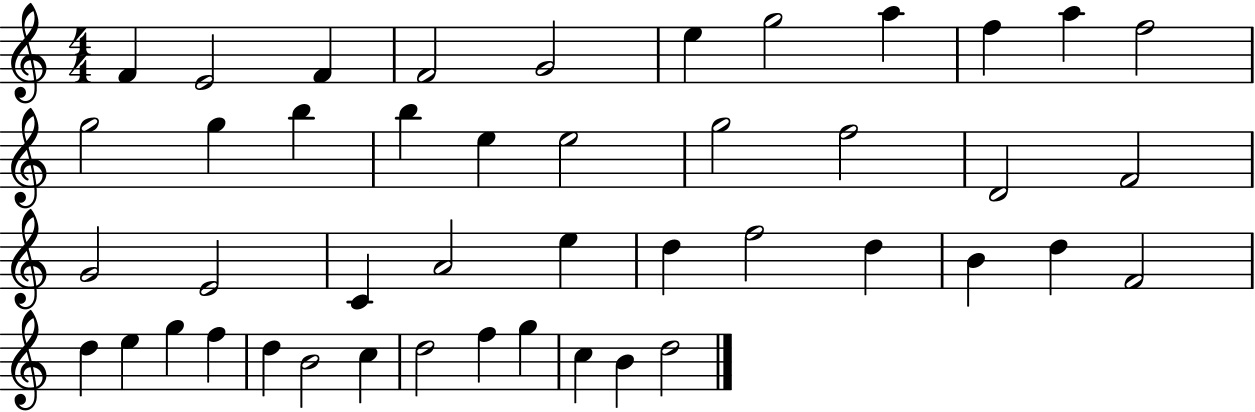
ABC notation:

X:1
T:
M:4/4
L:1/8
K:C
F2 E4 F2 | F4 G4 | e2 g4 a2 | f2 a2 f4 |
g4 g2 b2 | b2 e2 e4 | g4 f4 | D4 F4 |
G4 E4 | C2 A4 e2 | d2 f4 d2 | B2 d2 F4 |
d2 e2 g2 f2 | d2 B4 c2 | d4 f2 g2 | c2 B2 d4 |]